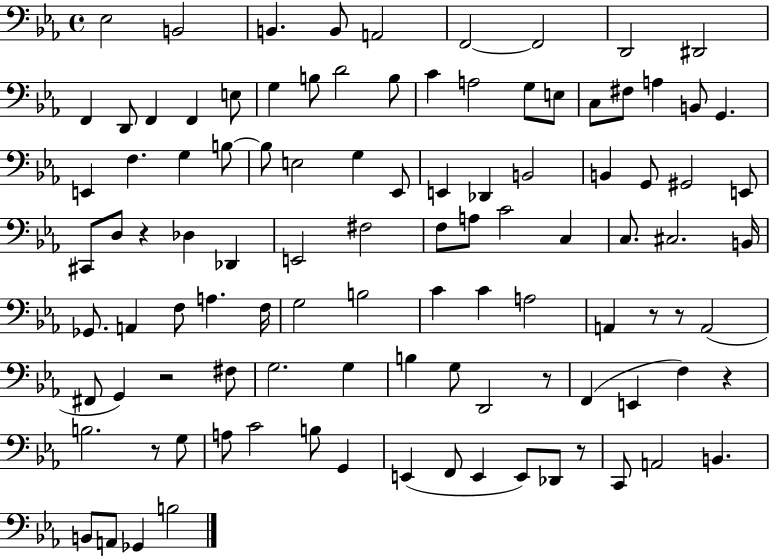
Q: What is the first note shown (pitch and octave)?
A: Eb3